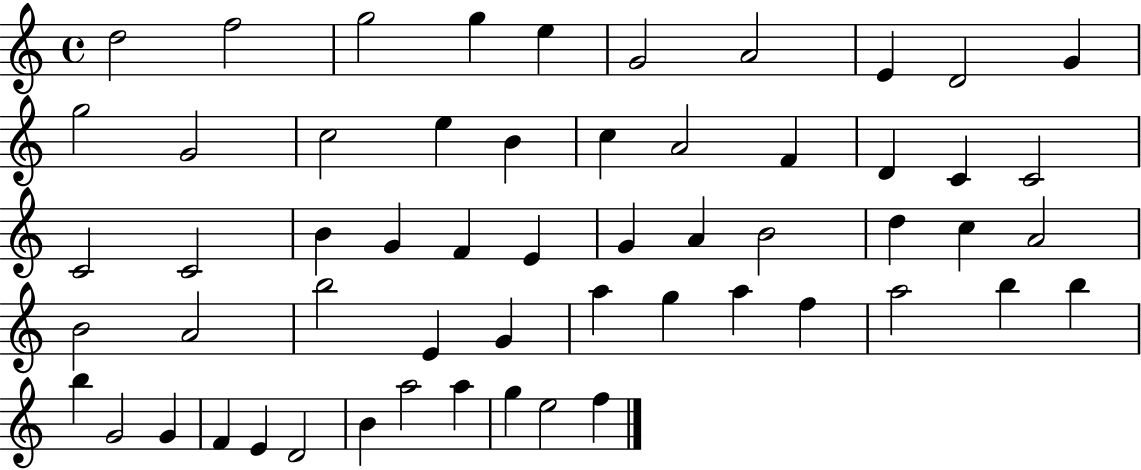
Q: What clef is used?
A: treble